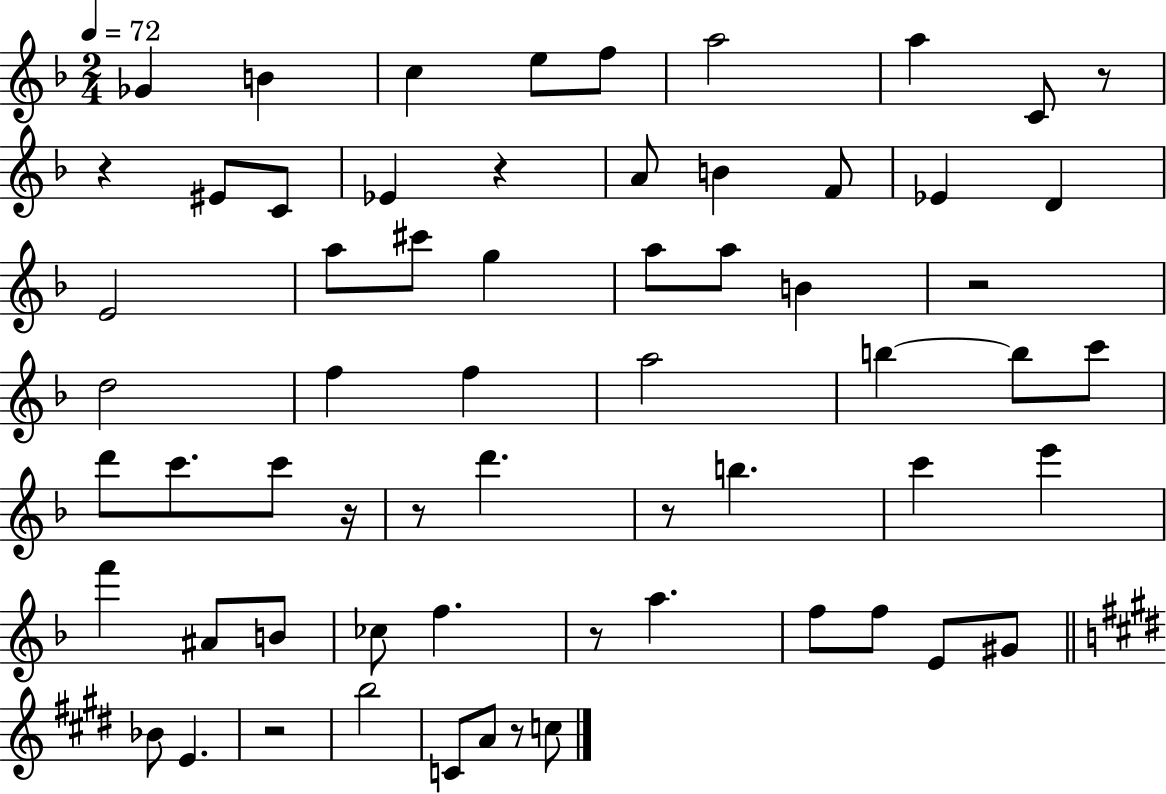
{
  \clef treble
  \numericTimeSignature
  \time 2/4
  \key f \major
  \tempo 4 = 72
  ges'4 b'4 | c''4 e''8 f''8 | a''2 | a''4 c'8 r8 | \break r4 eis'8 c'8 | ees'4 r4 | a'8 b'4 f'8 | ees'4 d'4 | \break e'2 | a''8 cis'''8 g''4 | a''8 a''8 b'4 | r2 | \break d''2 | f''4 f''4 | a''2 | b''4~ b''8 c'''8 | \break d'''8 c'''8. c'''8 r16 | r8 d'''4. | r8 b''4. | c'''4 e'''4 | \break f'''4 ais'8 b'8 | ces''8 f''4. | r8 a''4. | f''8 f''8 e'8 gis'8 | \break \bar "||" \break \key e \major bes'8 e'4. | r2 | b''2 | c'8 a'8 r8 c''8 | \break \bar "|."
}